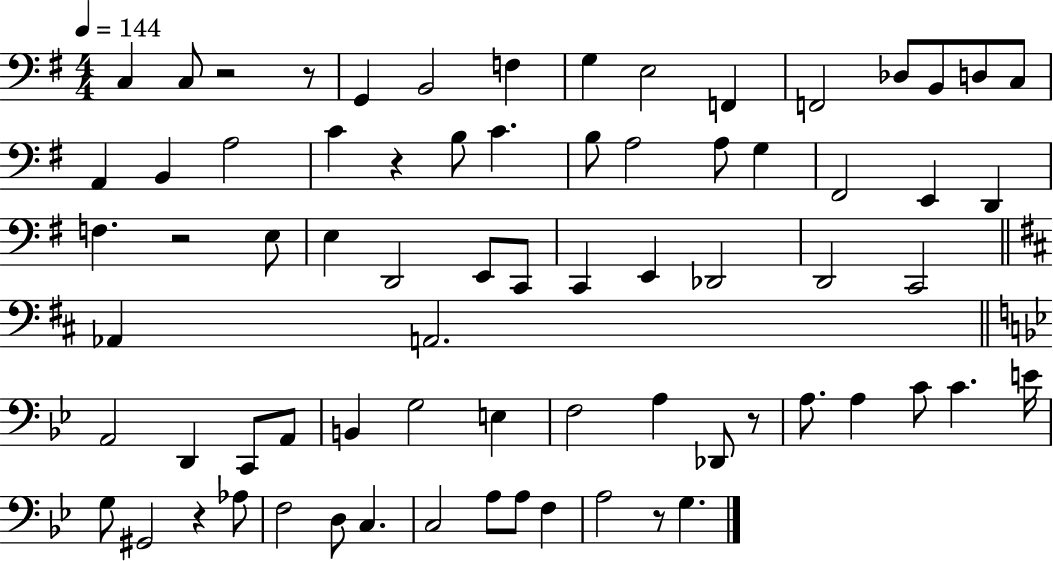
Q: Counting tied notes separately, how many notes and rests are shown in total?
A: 73